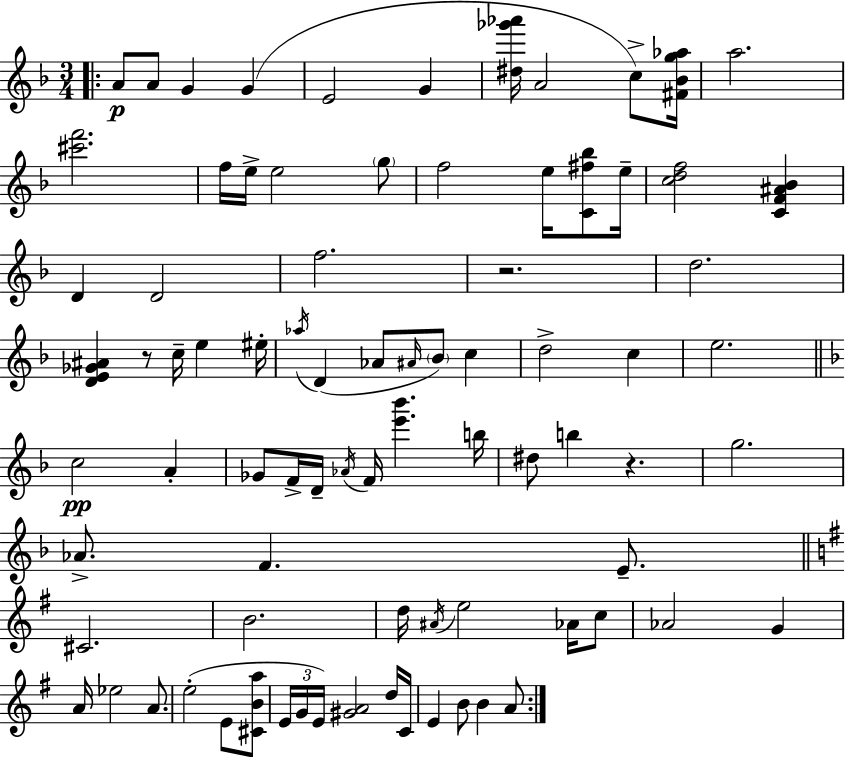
A4/e A4/e G4/q G4/q E4/h G4/q [D#5,Gb6,Ab6]/s A4/h C5/e [F#4,Bb4,G5,Ab5]/s A5/h. [C#6,F6]/h. F5/s E5/s E5/h G5/e F5/h E5/s [C4,F#5,Bb5]/e E5/s [C5,D5,F5]/h [C4,F4,A#4,Bb4]/q D4/q D4/h F5/h. R/h. D5/h. [D4,E4,Gb4,A#4]/q R/e C5/s E5/q E#5/s {Ab5/s} D4/q Ab4/e {A#4/s} Bb4/e C5/q D5/h C5/q E5/h. C5/h A4/q Gb4/e F4/s D4/s {Ab4/s} F4/s [E6,Bb6]/q. B5/s D#5/e B5/q R/q. G5/h. Ab4/e. F4/q. E4/e. C#4/h. B4/h. D5/s {A#4/s} E5/h Ab4/s C5/e Ab4/h G4/q A4/s Eb5/h A4/e. E5/h E4/e [C#4,B4,A5]/e 3(E4/s G4/s E4/s) [G#4,A4]/h D5/s C4/s E4/q B4/e B4/q A4/e